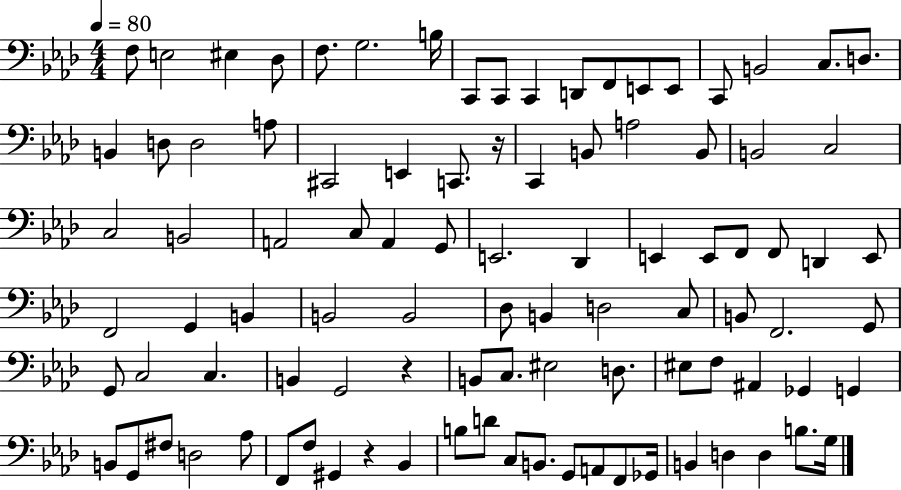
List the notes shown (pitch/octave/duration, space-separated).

F3/e E3/h E#3/q Db3/e F3/e. G3/h. B3/s C2/e C2/e C2/q D2/e F2/e E2/e E2/e C2/e B2/h C3/e. D3/e. B2/q D3/e D3/h A3/e C#2/h E2/q C2/e. R/s C2/q B2/e A3/h B2/e B2/h C3/h C3/h B2/h A2/h C3/e A2/q G2/e E2/h. Db2/q E2/q E2/e F2/e F2/e D2/q E2/e F2/h G2/q B2/q B2/h B2/h Db3/e B2/q D3/h C3/e B2/e F2/h. G2/e G2/e C3/h C3/q. B2/q G2/h R/q B2/e C3/e. E#3/h D3/e. E#3/e F3/e A#2/q Gb2/q G2/q B2/e G2/e F#3/e D3/h Ab3/e F2/e F3/e G#2/q R/q Bb2/q B3/e D4/e C3/e B2/e. G2/e A2/e F2/e Gb2/s B2/q D3/q D3/q B3/e. G3/s